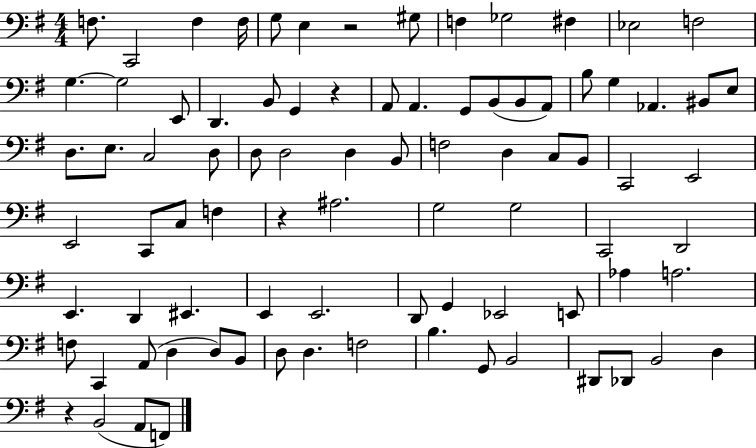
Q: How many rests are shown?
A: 4